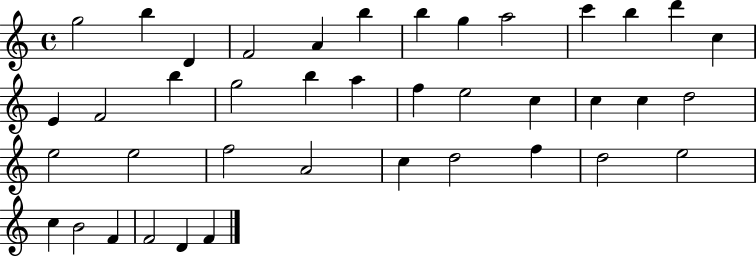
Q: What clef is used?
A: treble